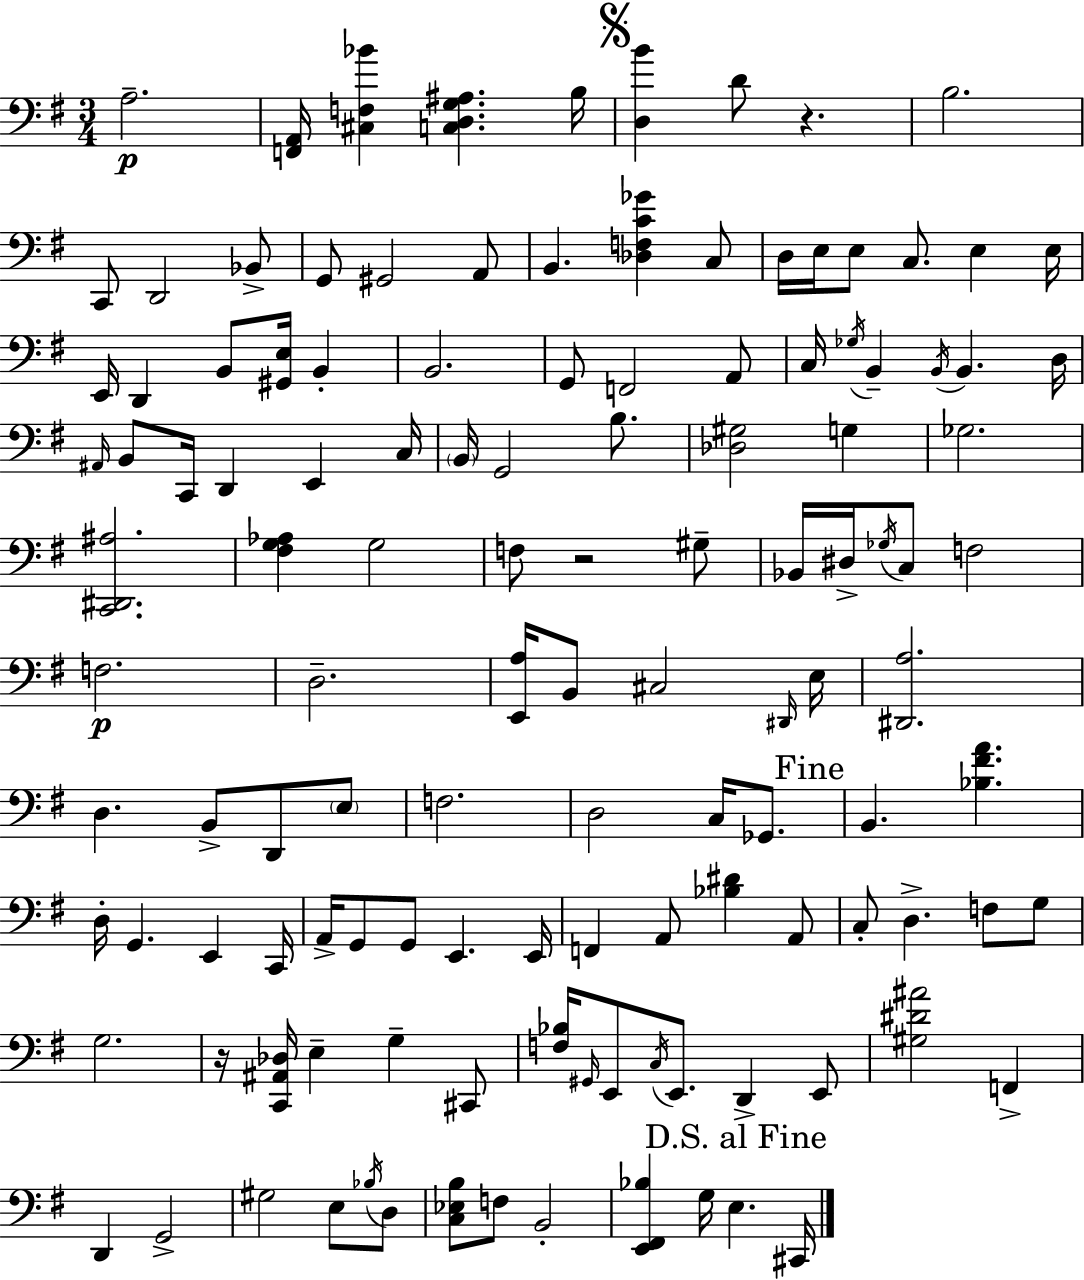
{
  \clef bass
  \numericTimeSignature
  \time 3/4
  \key e \minor
  a2.--\p | <f, a,>16 <cis f bes'>4 <c d g ais>4. b16 | \mark \markup { \musicglyph "scripts.segno" } <d b'>4 d'8 r4. | b2. | \break c,8 d,2 bes,8-> | g,8 gis,2 a,8 | b,4. <des f c' ges'>4 c8 | d16 e16 e8 c8. e4 e16 | \break e,16 d,4 b,8 <gis, e>16 b,4-. | b,2. | g,8 f,2 a,8 | c16 \acciaccatura { ges16 } b,4-- \acciaccatura { b,16 } b,4. d16 | \break \grace { ais,16 } b,8 c,16 d,4 e,4 c16 | \parenthesize b,16 g,2 b8. | <des gis>2 g4 | ges2. | \break <c, dis, ais>2. | <fis g aes>4 g2 | f8 r2 gis8-- | bes,16 dis16-> \acciaccatura { ges16 } c8 f2 | \break f2.\p | d2.-- | <e, a>16 b,8 cis2 \grace { dis,16 } e16 | <dis, a>2. | \break d4. b,8-> d,8 \parenthesize e8 | f2. | d2 c16 ges,8. | \once \override Score.RehearsalMark.break-visibility = #begin-of-line-invisible \once \override Score.RehearsalMark.self-alignment-X = #RIGHT \mark "Fine" b,4. <bes fis' a'>4. | \break d16-. g,4. e,4 c,16 | a,16-> g,8 g,8 e,4. e,16 | f,4 a,8 <bes dis'>4 a,8 | c8-. d4.-> f8 g8 | \break g2. | r16 <c, ais, des>16 e4-- g4-- cis,8 | <f bes>16 \grace { gis,16 } e,8 \acciaccatura { c16 } e,8. d,4-> e,8 | <gis dis' ais'>2 f,4-> | \break d,4 g,2-> | gis2 e8 \acciaccatura { bes16 } d8 | <c ees b>8 f8 b,2-. | <e, fis, bes>4 g16 e4. cis,16 | \break \once \override Score.RehearsalMark.break-visibility = #begin-of-line-invisible \once \override Score.RehearsalMark.self-alignment-X = #RIGHT \mark "D.S. al Fine" \bar "|."
}